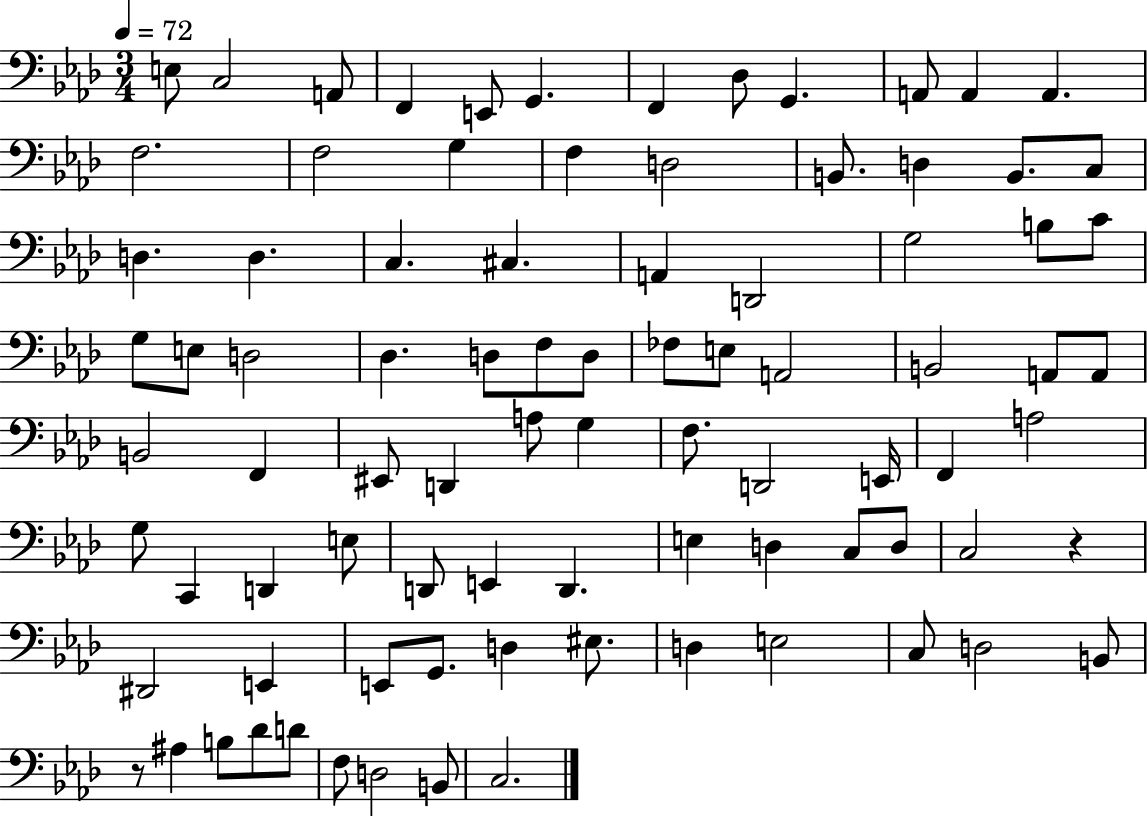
{
  \clef bass
  \numericTimeSignature
  \time 3/4
  \key aes \major
  \tempo 4 = 72
  e8 c2 a,8 | f,4 e,8 g,4. | f,4 des8 g,4. | a,8 a,4 a,4. | \break f2. | f2 g4 | f4 d2 | b,8. d4 b,8. c8 | \break d4. d4. | c4. cis4. | a,4 d,2 | g2 b8 c'8 | \break g8 e8 d2 | des4. d8 f8 d8 | fes8 e8 a,2 | b,2 a,8 a,8 | \break b,2 f,4 | eis,8 d,4 a8 g4 | f8. d,2 e,16 | f,4 a2 | \break g8 c,4 d,4 e8 | d,8 e,4 d,4. | e4 d4 c8 d8 | c2 r4 | \break dis,2 e,4 | e,8 g,8. d4 eis8. | d4 e2 | c8 d2 b,8 | \break r8 ais4 b8 des'8 d'8 | f8 d2 b,8 | c2. | \bar "|."
}